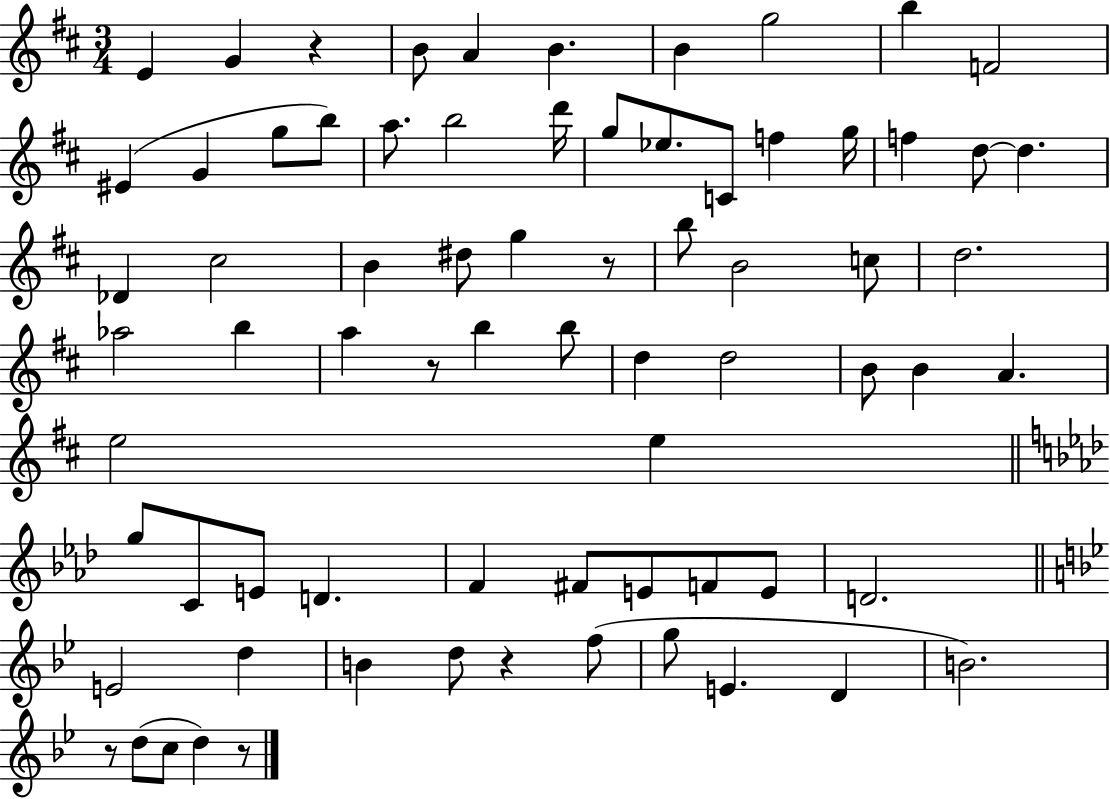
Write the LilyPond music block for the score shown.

{
  \clef treble
  \numericTimeSignature
  \time 3/4
  \key d \major
  e'4 g'4 r4 | b'8 a'4 b'4. | b'4 g''2 | b''4 f'2 | \break eis'4( g'4 g''8 b''8) | a''8. b''2 d'''16 | g''8 ees''8. c'8 f''4 g''16 | f''4 d''8~ d''4. | \break des'4 cis''2 | b'4 dis''8 g''4 r8 | b''8 b'2 c''8 | d''2. | \break aes''2 b''4 | a''4 r8 b''4 b''8 | d''4 d''2 | b'8 b'4 a'4. | \break e''2 e''4 | \bar "||" \break \key f \minor g''8 c'8 e'8 d'4. | f'4 fis'8 e'8 f'8 e'8 | d'2. | \bar "||" \break \key bes \major e'2 d''4 | b'4 d''8 r4 f''8( | g''8 e'4. d'4 | b'2.) | \break r8 d''8( c''8 d''4) r8 | \bar "|."
}